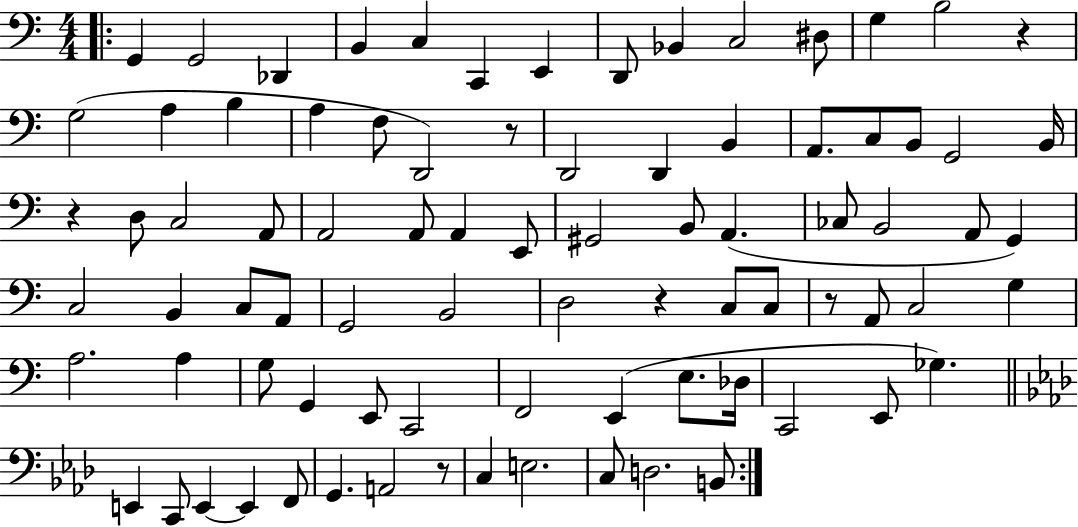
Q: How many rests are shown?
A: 6